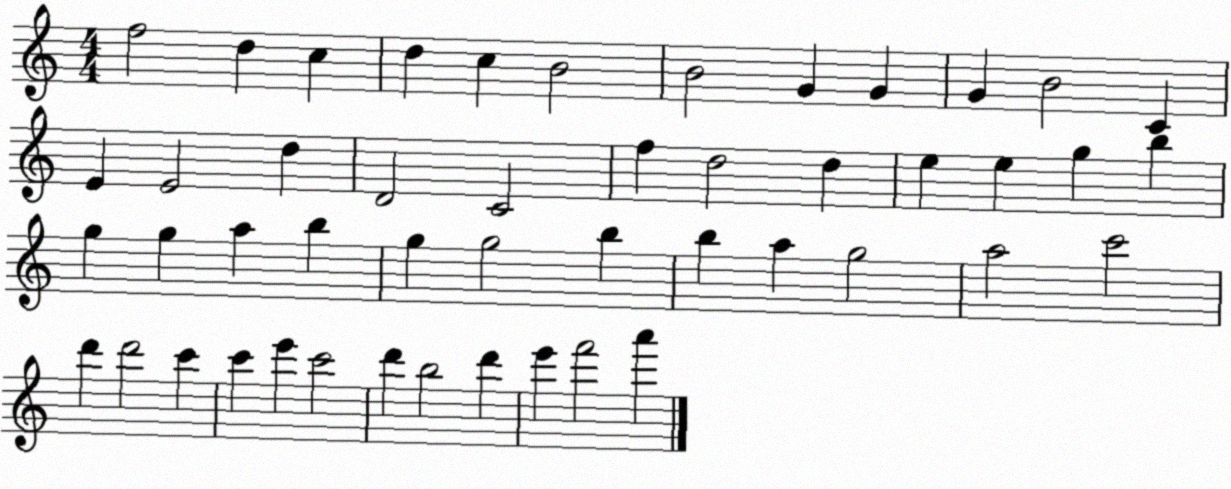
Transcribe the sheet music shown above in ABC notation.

X:1
T:
M:4/4
L:1/8
K:C
f4 d2 c2 | d2 c2 B4 | B4 G2 G2 | G2 B4 C2 |
E2 E4 d2 | D4 C4 | f2 d4 d2 | e2 e2 g2 b2 |
g2 g2 a2 b2 | g2 g4 b2 | b2 a2 g4 | a4 c'4 |
d'2 d'4 c'2 | c'2 e'2 c'4 | d'2 b4 d'2 | e'2 f'4 a'2 |]